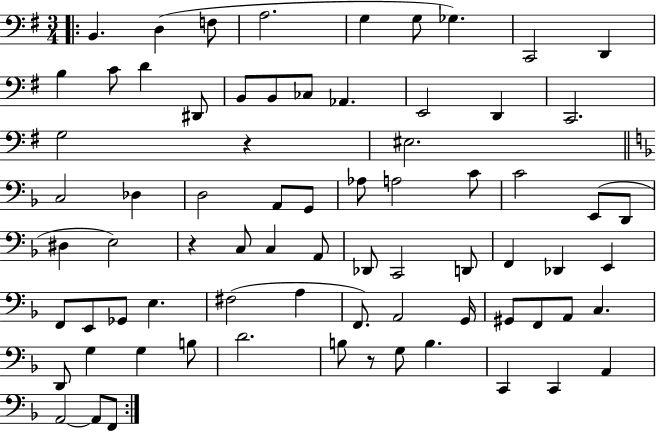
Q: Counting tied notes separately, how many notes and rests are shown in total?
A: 74